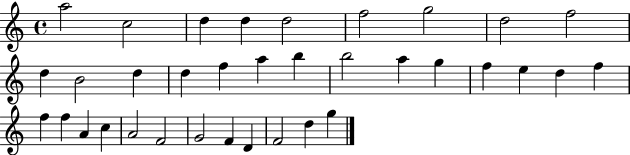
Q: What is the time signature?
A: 4/4